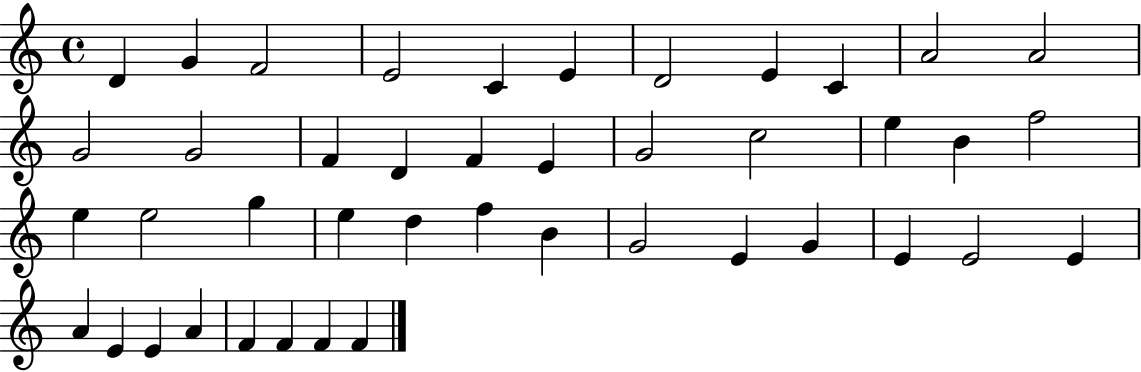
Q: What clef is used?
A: treble